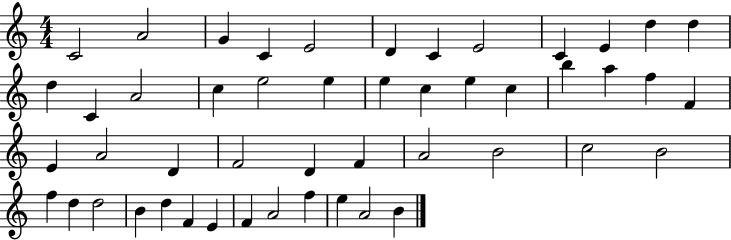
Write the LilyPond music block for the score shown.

{
  \clef treble
  \numericTimeSignature
  \time 4/4
  \key c \major
  c'2 a'2 | g'4 c'4 e'2 | d'4 c'4 e'2 | c'4 e'4 d''4 d''4 | \break d''4 c'4 a'2 | c''4 e''2 e''4 | e''4 c''4 e''4 c''4 | b''4 a''4 f''4 f'4 | \break e'4 a'2 d'4 | f'2 d'4 f'4 | a'2 b'2 | c''2 b'2 | \break f''4 d''4 d''2 | b'4 d''4 f'4 e'4 | f'4 a'2 f''4 | e''4 a'2 b'4 | \break \bar "|."
}